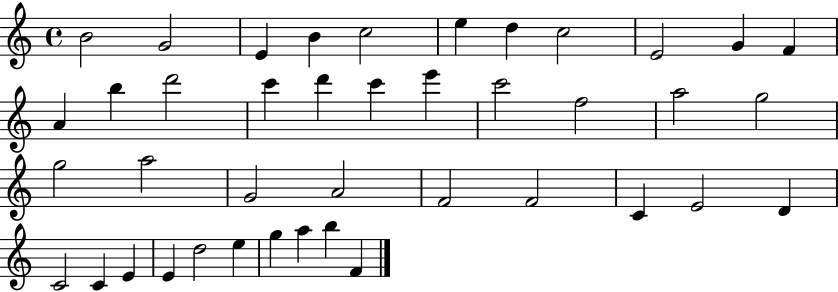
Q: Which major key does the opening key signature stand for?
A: C major